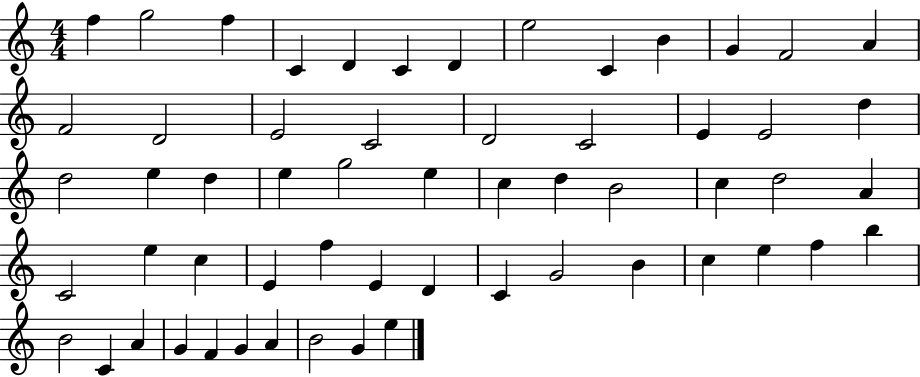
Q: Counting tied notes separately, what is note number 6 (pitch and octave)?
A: C4